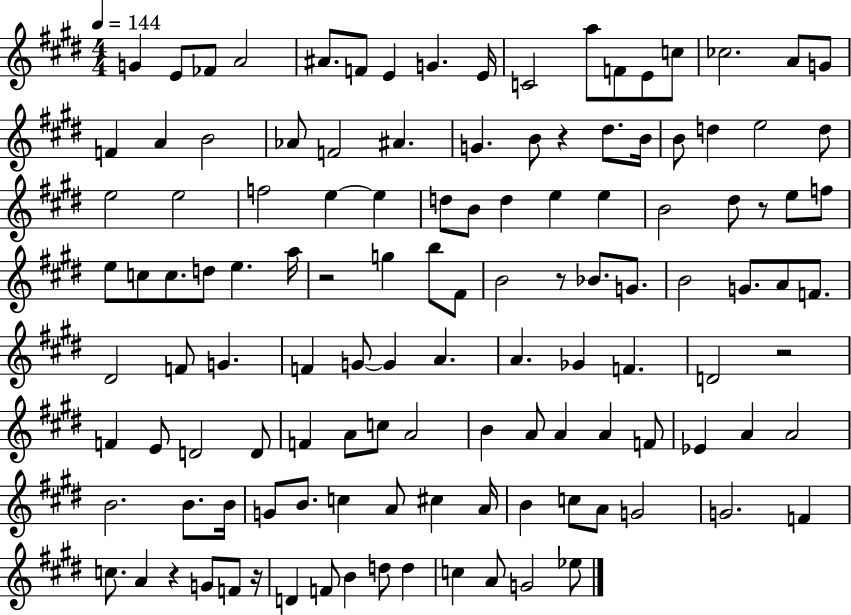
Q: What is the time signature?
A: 4/4